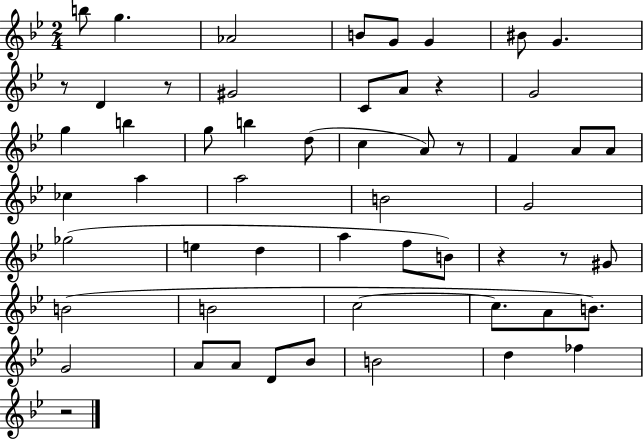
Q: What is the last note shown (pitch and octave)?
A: Fb5